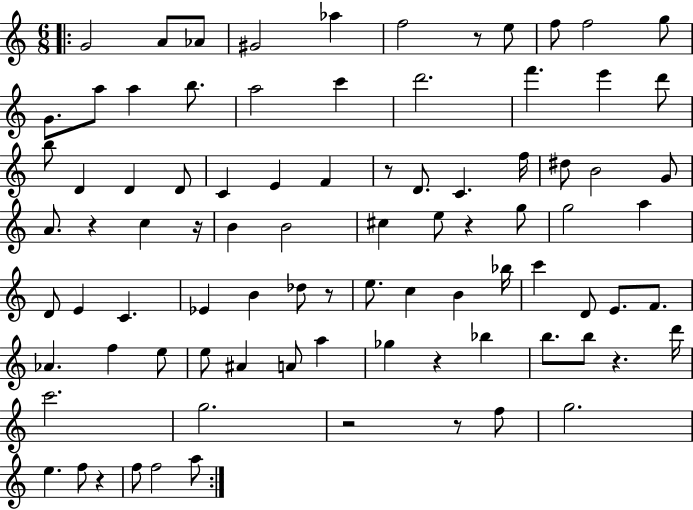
X:1
T:
M:6/8
L:1/8
K:C
|: G4 A _A | ^G4 _a2 | f4 z e | f f4 g |
G3/2 a a2 b3/2 | a4 c'2 | d'6 | f'3 e'2 d' |
b D2 D2 D | C2 E2 F2 | z D3/2 C3 f/2 | ^d B4 G |
A3/2 z2 c2 z/2 | B2 B4 | ^c2 e z2 g | g4 a2 |
D E2 C3 | _E2 B2 _d z | e3/2 c2 B2 _b/2 | c'2 D E3/2 F3/2 |
_A3 f2 e | e ^A2 =A =a2 | _g2 z2 _b2 | b3/2 b z3 d'/2 |
c'6 | g6 | z4 z f | g6 |
e3 f z2 | f f4 a :|